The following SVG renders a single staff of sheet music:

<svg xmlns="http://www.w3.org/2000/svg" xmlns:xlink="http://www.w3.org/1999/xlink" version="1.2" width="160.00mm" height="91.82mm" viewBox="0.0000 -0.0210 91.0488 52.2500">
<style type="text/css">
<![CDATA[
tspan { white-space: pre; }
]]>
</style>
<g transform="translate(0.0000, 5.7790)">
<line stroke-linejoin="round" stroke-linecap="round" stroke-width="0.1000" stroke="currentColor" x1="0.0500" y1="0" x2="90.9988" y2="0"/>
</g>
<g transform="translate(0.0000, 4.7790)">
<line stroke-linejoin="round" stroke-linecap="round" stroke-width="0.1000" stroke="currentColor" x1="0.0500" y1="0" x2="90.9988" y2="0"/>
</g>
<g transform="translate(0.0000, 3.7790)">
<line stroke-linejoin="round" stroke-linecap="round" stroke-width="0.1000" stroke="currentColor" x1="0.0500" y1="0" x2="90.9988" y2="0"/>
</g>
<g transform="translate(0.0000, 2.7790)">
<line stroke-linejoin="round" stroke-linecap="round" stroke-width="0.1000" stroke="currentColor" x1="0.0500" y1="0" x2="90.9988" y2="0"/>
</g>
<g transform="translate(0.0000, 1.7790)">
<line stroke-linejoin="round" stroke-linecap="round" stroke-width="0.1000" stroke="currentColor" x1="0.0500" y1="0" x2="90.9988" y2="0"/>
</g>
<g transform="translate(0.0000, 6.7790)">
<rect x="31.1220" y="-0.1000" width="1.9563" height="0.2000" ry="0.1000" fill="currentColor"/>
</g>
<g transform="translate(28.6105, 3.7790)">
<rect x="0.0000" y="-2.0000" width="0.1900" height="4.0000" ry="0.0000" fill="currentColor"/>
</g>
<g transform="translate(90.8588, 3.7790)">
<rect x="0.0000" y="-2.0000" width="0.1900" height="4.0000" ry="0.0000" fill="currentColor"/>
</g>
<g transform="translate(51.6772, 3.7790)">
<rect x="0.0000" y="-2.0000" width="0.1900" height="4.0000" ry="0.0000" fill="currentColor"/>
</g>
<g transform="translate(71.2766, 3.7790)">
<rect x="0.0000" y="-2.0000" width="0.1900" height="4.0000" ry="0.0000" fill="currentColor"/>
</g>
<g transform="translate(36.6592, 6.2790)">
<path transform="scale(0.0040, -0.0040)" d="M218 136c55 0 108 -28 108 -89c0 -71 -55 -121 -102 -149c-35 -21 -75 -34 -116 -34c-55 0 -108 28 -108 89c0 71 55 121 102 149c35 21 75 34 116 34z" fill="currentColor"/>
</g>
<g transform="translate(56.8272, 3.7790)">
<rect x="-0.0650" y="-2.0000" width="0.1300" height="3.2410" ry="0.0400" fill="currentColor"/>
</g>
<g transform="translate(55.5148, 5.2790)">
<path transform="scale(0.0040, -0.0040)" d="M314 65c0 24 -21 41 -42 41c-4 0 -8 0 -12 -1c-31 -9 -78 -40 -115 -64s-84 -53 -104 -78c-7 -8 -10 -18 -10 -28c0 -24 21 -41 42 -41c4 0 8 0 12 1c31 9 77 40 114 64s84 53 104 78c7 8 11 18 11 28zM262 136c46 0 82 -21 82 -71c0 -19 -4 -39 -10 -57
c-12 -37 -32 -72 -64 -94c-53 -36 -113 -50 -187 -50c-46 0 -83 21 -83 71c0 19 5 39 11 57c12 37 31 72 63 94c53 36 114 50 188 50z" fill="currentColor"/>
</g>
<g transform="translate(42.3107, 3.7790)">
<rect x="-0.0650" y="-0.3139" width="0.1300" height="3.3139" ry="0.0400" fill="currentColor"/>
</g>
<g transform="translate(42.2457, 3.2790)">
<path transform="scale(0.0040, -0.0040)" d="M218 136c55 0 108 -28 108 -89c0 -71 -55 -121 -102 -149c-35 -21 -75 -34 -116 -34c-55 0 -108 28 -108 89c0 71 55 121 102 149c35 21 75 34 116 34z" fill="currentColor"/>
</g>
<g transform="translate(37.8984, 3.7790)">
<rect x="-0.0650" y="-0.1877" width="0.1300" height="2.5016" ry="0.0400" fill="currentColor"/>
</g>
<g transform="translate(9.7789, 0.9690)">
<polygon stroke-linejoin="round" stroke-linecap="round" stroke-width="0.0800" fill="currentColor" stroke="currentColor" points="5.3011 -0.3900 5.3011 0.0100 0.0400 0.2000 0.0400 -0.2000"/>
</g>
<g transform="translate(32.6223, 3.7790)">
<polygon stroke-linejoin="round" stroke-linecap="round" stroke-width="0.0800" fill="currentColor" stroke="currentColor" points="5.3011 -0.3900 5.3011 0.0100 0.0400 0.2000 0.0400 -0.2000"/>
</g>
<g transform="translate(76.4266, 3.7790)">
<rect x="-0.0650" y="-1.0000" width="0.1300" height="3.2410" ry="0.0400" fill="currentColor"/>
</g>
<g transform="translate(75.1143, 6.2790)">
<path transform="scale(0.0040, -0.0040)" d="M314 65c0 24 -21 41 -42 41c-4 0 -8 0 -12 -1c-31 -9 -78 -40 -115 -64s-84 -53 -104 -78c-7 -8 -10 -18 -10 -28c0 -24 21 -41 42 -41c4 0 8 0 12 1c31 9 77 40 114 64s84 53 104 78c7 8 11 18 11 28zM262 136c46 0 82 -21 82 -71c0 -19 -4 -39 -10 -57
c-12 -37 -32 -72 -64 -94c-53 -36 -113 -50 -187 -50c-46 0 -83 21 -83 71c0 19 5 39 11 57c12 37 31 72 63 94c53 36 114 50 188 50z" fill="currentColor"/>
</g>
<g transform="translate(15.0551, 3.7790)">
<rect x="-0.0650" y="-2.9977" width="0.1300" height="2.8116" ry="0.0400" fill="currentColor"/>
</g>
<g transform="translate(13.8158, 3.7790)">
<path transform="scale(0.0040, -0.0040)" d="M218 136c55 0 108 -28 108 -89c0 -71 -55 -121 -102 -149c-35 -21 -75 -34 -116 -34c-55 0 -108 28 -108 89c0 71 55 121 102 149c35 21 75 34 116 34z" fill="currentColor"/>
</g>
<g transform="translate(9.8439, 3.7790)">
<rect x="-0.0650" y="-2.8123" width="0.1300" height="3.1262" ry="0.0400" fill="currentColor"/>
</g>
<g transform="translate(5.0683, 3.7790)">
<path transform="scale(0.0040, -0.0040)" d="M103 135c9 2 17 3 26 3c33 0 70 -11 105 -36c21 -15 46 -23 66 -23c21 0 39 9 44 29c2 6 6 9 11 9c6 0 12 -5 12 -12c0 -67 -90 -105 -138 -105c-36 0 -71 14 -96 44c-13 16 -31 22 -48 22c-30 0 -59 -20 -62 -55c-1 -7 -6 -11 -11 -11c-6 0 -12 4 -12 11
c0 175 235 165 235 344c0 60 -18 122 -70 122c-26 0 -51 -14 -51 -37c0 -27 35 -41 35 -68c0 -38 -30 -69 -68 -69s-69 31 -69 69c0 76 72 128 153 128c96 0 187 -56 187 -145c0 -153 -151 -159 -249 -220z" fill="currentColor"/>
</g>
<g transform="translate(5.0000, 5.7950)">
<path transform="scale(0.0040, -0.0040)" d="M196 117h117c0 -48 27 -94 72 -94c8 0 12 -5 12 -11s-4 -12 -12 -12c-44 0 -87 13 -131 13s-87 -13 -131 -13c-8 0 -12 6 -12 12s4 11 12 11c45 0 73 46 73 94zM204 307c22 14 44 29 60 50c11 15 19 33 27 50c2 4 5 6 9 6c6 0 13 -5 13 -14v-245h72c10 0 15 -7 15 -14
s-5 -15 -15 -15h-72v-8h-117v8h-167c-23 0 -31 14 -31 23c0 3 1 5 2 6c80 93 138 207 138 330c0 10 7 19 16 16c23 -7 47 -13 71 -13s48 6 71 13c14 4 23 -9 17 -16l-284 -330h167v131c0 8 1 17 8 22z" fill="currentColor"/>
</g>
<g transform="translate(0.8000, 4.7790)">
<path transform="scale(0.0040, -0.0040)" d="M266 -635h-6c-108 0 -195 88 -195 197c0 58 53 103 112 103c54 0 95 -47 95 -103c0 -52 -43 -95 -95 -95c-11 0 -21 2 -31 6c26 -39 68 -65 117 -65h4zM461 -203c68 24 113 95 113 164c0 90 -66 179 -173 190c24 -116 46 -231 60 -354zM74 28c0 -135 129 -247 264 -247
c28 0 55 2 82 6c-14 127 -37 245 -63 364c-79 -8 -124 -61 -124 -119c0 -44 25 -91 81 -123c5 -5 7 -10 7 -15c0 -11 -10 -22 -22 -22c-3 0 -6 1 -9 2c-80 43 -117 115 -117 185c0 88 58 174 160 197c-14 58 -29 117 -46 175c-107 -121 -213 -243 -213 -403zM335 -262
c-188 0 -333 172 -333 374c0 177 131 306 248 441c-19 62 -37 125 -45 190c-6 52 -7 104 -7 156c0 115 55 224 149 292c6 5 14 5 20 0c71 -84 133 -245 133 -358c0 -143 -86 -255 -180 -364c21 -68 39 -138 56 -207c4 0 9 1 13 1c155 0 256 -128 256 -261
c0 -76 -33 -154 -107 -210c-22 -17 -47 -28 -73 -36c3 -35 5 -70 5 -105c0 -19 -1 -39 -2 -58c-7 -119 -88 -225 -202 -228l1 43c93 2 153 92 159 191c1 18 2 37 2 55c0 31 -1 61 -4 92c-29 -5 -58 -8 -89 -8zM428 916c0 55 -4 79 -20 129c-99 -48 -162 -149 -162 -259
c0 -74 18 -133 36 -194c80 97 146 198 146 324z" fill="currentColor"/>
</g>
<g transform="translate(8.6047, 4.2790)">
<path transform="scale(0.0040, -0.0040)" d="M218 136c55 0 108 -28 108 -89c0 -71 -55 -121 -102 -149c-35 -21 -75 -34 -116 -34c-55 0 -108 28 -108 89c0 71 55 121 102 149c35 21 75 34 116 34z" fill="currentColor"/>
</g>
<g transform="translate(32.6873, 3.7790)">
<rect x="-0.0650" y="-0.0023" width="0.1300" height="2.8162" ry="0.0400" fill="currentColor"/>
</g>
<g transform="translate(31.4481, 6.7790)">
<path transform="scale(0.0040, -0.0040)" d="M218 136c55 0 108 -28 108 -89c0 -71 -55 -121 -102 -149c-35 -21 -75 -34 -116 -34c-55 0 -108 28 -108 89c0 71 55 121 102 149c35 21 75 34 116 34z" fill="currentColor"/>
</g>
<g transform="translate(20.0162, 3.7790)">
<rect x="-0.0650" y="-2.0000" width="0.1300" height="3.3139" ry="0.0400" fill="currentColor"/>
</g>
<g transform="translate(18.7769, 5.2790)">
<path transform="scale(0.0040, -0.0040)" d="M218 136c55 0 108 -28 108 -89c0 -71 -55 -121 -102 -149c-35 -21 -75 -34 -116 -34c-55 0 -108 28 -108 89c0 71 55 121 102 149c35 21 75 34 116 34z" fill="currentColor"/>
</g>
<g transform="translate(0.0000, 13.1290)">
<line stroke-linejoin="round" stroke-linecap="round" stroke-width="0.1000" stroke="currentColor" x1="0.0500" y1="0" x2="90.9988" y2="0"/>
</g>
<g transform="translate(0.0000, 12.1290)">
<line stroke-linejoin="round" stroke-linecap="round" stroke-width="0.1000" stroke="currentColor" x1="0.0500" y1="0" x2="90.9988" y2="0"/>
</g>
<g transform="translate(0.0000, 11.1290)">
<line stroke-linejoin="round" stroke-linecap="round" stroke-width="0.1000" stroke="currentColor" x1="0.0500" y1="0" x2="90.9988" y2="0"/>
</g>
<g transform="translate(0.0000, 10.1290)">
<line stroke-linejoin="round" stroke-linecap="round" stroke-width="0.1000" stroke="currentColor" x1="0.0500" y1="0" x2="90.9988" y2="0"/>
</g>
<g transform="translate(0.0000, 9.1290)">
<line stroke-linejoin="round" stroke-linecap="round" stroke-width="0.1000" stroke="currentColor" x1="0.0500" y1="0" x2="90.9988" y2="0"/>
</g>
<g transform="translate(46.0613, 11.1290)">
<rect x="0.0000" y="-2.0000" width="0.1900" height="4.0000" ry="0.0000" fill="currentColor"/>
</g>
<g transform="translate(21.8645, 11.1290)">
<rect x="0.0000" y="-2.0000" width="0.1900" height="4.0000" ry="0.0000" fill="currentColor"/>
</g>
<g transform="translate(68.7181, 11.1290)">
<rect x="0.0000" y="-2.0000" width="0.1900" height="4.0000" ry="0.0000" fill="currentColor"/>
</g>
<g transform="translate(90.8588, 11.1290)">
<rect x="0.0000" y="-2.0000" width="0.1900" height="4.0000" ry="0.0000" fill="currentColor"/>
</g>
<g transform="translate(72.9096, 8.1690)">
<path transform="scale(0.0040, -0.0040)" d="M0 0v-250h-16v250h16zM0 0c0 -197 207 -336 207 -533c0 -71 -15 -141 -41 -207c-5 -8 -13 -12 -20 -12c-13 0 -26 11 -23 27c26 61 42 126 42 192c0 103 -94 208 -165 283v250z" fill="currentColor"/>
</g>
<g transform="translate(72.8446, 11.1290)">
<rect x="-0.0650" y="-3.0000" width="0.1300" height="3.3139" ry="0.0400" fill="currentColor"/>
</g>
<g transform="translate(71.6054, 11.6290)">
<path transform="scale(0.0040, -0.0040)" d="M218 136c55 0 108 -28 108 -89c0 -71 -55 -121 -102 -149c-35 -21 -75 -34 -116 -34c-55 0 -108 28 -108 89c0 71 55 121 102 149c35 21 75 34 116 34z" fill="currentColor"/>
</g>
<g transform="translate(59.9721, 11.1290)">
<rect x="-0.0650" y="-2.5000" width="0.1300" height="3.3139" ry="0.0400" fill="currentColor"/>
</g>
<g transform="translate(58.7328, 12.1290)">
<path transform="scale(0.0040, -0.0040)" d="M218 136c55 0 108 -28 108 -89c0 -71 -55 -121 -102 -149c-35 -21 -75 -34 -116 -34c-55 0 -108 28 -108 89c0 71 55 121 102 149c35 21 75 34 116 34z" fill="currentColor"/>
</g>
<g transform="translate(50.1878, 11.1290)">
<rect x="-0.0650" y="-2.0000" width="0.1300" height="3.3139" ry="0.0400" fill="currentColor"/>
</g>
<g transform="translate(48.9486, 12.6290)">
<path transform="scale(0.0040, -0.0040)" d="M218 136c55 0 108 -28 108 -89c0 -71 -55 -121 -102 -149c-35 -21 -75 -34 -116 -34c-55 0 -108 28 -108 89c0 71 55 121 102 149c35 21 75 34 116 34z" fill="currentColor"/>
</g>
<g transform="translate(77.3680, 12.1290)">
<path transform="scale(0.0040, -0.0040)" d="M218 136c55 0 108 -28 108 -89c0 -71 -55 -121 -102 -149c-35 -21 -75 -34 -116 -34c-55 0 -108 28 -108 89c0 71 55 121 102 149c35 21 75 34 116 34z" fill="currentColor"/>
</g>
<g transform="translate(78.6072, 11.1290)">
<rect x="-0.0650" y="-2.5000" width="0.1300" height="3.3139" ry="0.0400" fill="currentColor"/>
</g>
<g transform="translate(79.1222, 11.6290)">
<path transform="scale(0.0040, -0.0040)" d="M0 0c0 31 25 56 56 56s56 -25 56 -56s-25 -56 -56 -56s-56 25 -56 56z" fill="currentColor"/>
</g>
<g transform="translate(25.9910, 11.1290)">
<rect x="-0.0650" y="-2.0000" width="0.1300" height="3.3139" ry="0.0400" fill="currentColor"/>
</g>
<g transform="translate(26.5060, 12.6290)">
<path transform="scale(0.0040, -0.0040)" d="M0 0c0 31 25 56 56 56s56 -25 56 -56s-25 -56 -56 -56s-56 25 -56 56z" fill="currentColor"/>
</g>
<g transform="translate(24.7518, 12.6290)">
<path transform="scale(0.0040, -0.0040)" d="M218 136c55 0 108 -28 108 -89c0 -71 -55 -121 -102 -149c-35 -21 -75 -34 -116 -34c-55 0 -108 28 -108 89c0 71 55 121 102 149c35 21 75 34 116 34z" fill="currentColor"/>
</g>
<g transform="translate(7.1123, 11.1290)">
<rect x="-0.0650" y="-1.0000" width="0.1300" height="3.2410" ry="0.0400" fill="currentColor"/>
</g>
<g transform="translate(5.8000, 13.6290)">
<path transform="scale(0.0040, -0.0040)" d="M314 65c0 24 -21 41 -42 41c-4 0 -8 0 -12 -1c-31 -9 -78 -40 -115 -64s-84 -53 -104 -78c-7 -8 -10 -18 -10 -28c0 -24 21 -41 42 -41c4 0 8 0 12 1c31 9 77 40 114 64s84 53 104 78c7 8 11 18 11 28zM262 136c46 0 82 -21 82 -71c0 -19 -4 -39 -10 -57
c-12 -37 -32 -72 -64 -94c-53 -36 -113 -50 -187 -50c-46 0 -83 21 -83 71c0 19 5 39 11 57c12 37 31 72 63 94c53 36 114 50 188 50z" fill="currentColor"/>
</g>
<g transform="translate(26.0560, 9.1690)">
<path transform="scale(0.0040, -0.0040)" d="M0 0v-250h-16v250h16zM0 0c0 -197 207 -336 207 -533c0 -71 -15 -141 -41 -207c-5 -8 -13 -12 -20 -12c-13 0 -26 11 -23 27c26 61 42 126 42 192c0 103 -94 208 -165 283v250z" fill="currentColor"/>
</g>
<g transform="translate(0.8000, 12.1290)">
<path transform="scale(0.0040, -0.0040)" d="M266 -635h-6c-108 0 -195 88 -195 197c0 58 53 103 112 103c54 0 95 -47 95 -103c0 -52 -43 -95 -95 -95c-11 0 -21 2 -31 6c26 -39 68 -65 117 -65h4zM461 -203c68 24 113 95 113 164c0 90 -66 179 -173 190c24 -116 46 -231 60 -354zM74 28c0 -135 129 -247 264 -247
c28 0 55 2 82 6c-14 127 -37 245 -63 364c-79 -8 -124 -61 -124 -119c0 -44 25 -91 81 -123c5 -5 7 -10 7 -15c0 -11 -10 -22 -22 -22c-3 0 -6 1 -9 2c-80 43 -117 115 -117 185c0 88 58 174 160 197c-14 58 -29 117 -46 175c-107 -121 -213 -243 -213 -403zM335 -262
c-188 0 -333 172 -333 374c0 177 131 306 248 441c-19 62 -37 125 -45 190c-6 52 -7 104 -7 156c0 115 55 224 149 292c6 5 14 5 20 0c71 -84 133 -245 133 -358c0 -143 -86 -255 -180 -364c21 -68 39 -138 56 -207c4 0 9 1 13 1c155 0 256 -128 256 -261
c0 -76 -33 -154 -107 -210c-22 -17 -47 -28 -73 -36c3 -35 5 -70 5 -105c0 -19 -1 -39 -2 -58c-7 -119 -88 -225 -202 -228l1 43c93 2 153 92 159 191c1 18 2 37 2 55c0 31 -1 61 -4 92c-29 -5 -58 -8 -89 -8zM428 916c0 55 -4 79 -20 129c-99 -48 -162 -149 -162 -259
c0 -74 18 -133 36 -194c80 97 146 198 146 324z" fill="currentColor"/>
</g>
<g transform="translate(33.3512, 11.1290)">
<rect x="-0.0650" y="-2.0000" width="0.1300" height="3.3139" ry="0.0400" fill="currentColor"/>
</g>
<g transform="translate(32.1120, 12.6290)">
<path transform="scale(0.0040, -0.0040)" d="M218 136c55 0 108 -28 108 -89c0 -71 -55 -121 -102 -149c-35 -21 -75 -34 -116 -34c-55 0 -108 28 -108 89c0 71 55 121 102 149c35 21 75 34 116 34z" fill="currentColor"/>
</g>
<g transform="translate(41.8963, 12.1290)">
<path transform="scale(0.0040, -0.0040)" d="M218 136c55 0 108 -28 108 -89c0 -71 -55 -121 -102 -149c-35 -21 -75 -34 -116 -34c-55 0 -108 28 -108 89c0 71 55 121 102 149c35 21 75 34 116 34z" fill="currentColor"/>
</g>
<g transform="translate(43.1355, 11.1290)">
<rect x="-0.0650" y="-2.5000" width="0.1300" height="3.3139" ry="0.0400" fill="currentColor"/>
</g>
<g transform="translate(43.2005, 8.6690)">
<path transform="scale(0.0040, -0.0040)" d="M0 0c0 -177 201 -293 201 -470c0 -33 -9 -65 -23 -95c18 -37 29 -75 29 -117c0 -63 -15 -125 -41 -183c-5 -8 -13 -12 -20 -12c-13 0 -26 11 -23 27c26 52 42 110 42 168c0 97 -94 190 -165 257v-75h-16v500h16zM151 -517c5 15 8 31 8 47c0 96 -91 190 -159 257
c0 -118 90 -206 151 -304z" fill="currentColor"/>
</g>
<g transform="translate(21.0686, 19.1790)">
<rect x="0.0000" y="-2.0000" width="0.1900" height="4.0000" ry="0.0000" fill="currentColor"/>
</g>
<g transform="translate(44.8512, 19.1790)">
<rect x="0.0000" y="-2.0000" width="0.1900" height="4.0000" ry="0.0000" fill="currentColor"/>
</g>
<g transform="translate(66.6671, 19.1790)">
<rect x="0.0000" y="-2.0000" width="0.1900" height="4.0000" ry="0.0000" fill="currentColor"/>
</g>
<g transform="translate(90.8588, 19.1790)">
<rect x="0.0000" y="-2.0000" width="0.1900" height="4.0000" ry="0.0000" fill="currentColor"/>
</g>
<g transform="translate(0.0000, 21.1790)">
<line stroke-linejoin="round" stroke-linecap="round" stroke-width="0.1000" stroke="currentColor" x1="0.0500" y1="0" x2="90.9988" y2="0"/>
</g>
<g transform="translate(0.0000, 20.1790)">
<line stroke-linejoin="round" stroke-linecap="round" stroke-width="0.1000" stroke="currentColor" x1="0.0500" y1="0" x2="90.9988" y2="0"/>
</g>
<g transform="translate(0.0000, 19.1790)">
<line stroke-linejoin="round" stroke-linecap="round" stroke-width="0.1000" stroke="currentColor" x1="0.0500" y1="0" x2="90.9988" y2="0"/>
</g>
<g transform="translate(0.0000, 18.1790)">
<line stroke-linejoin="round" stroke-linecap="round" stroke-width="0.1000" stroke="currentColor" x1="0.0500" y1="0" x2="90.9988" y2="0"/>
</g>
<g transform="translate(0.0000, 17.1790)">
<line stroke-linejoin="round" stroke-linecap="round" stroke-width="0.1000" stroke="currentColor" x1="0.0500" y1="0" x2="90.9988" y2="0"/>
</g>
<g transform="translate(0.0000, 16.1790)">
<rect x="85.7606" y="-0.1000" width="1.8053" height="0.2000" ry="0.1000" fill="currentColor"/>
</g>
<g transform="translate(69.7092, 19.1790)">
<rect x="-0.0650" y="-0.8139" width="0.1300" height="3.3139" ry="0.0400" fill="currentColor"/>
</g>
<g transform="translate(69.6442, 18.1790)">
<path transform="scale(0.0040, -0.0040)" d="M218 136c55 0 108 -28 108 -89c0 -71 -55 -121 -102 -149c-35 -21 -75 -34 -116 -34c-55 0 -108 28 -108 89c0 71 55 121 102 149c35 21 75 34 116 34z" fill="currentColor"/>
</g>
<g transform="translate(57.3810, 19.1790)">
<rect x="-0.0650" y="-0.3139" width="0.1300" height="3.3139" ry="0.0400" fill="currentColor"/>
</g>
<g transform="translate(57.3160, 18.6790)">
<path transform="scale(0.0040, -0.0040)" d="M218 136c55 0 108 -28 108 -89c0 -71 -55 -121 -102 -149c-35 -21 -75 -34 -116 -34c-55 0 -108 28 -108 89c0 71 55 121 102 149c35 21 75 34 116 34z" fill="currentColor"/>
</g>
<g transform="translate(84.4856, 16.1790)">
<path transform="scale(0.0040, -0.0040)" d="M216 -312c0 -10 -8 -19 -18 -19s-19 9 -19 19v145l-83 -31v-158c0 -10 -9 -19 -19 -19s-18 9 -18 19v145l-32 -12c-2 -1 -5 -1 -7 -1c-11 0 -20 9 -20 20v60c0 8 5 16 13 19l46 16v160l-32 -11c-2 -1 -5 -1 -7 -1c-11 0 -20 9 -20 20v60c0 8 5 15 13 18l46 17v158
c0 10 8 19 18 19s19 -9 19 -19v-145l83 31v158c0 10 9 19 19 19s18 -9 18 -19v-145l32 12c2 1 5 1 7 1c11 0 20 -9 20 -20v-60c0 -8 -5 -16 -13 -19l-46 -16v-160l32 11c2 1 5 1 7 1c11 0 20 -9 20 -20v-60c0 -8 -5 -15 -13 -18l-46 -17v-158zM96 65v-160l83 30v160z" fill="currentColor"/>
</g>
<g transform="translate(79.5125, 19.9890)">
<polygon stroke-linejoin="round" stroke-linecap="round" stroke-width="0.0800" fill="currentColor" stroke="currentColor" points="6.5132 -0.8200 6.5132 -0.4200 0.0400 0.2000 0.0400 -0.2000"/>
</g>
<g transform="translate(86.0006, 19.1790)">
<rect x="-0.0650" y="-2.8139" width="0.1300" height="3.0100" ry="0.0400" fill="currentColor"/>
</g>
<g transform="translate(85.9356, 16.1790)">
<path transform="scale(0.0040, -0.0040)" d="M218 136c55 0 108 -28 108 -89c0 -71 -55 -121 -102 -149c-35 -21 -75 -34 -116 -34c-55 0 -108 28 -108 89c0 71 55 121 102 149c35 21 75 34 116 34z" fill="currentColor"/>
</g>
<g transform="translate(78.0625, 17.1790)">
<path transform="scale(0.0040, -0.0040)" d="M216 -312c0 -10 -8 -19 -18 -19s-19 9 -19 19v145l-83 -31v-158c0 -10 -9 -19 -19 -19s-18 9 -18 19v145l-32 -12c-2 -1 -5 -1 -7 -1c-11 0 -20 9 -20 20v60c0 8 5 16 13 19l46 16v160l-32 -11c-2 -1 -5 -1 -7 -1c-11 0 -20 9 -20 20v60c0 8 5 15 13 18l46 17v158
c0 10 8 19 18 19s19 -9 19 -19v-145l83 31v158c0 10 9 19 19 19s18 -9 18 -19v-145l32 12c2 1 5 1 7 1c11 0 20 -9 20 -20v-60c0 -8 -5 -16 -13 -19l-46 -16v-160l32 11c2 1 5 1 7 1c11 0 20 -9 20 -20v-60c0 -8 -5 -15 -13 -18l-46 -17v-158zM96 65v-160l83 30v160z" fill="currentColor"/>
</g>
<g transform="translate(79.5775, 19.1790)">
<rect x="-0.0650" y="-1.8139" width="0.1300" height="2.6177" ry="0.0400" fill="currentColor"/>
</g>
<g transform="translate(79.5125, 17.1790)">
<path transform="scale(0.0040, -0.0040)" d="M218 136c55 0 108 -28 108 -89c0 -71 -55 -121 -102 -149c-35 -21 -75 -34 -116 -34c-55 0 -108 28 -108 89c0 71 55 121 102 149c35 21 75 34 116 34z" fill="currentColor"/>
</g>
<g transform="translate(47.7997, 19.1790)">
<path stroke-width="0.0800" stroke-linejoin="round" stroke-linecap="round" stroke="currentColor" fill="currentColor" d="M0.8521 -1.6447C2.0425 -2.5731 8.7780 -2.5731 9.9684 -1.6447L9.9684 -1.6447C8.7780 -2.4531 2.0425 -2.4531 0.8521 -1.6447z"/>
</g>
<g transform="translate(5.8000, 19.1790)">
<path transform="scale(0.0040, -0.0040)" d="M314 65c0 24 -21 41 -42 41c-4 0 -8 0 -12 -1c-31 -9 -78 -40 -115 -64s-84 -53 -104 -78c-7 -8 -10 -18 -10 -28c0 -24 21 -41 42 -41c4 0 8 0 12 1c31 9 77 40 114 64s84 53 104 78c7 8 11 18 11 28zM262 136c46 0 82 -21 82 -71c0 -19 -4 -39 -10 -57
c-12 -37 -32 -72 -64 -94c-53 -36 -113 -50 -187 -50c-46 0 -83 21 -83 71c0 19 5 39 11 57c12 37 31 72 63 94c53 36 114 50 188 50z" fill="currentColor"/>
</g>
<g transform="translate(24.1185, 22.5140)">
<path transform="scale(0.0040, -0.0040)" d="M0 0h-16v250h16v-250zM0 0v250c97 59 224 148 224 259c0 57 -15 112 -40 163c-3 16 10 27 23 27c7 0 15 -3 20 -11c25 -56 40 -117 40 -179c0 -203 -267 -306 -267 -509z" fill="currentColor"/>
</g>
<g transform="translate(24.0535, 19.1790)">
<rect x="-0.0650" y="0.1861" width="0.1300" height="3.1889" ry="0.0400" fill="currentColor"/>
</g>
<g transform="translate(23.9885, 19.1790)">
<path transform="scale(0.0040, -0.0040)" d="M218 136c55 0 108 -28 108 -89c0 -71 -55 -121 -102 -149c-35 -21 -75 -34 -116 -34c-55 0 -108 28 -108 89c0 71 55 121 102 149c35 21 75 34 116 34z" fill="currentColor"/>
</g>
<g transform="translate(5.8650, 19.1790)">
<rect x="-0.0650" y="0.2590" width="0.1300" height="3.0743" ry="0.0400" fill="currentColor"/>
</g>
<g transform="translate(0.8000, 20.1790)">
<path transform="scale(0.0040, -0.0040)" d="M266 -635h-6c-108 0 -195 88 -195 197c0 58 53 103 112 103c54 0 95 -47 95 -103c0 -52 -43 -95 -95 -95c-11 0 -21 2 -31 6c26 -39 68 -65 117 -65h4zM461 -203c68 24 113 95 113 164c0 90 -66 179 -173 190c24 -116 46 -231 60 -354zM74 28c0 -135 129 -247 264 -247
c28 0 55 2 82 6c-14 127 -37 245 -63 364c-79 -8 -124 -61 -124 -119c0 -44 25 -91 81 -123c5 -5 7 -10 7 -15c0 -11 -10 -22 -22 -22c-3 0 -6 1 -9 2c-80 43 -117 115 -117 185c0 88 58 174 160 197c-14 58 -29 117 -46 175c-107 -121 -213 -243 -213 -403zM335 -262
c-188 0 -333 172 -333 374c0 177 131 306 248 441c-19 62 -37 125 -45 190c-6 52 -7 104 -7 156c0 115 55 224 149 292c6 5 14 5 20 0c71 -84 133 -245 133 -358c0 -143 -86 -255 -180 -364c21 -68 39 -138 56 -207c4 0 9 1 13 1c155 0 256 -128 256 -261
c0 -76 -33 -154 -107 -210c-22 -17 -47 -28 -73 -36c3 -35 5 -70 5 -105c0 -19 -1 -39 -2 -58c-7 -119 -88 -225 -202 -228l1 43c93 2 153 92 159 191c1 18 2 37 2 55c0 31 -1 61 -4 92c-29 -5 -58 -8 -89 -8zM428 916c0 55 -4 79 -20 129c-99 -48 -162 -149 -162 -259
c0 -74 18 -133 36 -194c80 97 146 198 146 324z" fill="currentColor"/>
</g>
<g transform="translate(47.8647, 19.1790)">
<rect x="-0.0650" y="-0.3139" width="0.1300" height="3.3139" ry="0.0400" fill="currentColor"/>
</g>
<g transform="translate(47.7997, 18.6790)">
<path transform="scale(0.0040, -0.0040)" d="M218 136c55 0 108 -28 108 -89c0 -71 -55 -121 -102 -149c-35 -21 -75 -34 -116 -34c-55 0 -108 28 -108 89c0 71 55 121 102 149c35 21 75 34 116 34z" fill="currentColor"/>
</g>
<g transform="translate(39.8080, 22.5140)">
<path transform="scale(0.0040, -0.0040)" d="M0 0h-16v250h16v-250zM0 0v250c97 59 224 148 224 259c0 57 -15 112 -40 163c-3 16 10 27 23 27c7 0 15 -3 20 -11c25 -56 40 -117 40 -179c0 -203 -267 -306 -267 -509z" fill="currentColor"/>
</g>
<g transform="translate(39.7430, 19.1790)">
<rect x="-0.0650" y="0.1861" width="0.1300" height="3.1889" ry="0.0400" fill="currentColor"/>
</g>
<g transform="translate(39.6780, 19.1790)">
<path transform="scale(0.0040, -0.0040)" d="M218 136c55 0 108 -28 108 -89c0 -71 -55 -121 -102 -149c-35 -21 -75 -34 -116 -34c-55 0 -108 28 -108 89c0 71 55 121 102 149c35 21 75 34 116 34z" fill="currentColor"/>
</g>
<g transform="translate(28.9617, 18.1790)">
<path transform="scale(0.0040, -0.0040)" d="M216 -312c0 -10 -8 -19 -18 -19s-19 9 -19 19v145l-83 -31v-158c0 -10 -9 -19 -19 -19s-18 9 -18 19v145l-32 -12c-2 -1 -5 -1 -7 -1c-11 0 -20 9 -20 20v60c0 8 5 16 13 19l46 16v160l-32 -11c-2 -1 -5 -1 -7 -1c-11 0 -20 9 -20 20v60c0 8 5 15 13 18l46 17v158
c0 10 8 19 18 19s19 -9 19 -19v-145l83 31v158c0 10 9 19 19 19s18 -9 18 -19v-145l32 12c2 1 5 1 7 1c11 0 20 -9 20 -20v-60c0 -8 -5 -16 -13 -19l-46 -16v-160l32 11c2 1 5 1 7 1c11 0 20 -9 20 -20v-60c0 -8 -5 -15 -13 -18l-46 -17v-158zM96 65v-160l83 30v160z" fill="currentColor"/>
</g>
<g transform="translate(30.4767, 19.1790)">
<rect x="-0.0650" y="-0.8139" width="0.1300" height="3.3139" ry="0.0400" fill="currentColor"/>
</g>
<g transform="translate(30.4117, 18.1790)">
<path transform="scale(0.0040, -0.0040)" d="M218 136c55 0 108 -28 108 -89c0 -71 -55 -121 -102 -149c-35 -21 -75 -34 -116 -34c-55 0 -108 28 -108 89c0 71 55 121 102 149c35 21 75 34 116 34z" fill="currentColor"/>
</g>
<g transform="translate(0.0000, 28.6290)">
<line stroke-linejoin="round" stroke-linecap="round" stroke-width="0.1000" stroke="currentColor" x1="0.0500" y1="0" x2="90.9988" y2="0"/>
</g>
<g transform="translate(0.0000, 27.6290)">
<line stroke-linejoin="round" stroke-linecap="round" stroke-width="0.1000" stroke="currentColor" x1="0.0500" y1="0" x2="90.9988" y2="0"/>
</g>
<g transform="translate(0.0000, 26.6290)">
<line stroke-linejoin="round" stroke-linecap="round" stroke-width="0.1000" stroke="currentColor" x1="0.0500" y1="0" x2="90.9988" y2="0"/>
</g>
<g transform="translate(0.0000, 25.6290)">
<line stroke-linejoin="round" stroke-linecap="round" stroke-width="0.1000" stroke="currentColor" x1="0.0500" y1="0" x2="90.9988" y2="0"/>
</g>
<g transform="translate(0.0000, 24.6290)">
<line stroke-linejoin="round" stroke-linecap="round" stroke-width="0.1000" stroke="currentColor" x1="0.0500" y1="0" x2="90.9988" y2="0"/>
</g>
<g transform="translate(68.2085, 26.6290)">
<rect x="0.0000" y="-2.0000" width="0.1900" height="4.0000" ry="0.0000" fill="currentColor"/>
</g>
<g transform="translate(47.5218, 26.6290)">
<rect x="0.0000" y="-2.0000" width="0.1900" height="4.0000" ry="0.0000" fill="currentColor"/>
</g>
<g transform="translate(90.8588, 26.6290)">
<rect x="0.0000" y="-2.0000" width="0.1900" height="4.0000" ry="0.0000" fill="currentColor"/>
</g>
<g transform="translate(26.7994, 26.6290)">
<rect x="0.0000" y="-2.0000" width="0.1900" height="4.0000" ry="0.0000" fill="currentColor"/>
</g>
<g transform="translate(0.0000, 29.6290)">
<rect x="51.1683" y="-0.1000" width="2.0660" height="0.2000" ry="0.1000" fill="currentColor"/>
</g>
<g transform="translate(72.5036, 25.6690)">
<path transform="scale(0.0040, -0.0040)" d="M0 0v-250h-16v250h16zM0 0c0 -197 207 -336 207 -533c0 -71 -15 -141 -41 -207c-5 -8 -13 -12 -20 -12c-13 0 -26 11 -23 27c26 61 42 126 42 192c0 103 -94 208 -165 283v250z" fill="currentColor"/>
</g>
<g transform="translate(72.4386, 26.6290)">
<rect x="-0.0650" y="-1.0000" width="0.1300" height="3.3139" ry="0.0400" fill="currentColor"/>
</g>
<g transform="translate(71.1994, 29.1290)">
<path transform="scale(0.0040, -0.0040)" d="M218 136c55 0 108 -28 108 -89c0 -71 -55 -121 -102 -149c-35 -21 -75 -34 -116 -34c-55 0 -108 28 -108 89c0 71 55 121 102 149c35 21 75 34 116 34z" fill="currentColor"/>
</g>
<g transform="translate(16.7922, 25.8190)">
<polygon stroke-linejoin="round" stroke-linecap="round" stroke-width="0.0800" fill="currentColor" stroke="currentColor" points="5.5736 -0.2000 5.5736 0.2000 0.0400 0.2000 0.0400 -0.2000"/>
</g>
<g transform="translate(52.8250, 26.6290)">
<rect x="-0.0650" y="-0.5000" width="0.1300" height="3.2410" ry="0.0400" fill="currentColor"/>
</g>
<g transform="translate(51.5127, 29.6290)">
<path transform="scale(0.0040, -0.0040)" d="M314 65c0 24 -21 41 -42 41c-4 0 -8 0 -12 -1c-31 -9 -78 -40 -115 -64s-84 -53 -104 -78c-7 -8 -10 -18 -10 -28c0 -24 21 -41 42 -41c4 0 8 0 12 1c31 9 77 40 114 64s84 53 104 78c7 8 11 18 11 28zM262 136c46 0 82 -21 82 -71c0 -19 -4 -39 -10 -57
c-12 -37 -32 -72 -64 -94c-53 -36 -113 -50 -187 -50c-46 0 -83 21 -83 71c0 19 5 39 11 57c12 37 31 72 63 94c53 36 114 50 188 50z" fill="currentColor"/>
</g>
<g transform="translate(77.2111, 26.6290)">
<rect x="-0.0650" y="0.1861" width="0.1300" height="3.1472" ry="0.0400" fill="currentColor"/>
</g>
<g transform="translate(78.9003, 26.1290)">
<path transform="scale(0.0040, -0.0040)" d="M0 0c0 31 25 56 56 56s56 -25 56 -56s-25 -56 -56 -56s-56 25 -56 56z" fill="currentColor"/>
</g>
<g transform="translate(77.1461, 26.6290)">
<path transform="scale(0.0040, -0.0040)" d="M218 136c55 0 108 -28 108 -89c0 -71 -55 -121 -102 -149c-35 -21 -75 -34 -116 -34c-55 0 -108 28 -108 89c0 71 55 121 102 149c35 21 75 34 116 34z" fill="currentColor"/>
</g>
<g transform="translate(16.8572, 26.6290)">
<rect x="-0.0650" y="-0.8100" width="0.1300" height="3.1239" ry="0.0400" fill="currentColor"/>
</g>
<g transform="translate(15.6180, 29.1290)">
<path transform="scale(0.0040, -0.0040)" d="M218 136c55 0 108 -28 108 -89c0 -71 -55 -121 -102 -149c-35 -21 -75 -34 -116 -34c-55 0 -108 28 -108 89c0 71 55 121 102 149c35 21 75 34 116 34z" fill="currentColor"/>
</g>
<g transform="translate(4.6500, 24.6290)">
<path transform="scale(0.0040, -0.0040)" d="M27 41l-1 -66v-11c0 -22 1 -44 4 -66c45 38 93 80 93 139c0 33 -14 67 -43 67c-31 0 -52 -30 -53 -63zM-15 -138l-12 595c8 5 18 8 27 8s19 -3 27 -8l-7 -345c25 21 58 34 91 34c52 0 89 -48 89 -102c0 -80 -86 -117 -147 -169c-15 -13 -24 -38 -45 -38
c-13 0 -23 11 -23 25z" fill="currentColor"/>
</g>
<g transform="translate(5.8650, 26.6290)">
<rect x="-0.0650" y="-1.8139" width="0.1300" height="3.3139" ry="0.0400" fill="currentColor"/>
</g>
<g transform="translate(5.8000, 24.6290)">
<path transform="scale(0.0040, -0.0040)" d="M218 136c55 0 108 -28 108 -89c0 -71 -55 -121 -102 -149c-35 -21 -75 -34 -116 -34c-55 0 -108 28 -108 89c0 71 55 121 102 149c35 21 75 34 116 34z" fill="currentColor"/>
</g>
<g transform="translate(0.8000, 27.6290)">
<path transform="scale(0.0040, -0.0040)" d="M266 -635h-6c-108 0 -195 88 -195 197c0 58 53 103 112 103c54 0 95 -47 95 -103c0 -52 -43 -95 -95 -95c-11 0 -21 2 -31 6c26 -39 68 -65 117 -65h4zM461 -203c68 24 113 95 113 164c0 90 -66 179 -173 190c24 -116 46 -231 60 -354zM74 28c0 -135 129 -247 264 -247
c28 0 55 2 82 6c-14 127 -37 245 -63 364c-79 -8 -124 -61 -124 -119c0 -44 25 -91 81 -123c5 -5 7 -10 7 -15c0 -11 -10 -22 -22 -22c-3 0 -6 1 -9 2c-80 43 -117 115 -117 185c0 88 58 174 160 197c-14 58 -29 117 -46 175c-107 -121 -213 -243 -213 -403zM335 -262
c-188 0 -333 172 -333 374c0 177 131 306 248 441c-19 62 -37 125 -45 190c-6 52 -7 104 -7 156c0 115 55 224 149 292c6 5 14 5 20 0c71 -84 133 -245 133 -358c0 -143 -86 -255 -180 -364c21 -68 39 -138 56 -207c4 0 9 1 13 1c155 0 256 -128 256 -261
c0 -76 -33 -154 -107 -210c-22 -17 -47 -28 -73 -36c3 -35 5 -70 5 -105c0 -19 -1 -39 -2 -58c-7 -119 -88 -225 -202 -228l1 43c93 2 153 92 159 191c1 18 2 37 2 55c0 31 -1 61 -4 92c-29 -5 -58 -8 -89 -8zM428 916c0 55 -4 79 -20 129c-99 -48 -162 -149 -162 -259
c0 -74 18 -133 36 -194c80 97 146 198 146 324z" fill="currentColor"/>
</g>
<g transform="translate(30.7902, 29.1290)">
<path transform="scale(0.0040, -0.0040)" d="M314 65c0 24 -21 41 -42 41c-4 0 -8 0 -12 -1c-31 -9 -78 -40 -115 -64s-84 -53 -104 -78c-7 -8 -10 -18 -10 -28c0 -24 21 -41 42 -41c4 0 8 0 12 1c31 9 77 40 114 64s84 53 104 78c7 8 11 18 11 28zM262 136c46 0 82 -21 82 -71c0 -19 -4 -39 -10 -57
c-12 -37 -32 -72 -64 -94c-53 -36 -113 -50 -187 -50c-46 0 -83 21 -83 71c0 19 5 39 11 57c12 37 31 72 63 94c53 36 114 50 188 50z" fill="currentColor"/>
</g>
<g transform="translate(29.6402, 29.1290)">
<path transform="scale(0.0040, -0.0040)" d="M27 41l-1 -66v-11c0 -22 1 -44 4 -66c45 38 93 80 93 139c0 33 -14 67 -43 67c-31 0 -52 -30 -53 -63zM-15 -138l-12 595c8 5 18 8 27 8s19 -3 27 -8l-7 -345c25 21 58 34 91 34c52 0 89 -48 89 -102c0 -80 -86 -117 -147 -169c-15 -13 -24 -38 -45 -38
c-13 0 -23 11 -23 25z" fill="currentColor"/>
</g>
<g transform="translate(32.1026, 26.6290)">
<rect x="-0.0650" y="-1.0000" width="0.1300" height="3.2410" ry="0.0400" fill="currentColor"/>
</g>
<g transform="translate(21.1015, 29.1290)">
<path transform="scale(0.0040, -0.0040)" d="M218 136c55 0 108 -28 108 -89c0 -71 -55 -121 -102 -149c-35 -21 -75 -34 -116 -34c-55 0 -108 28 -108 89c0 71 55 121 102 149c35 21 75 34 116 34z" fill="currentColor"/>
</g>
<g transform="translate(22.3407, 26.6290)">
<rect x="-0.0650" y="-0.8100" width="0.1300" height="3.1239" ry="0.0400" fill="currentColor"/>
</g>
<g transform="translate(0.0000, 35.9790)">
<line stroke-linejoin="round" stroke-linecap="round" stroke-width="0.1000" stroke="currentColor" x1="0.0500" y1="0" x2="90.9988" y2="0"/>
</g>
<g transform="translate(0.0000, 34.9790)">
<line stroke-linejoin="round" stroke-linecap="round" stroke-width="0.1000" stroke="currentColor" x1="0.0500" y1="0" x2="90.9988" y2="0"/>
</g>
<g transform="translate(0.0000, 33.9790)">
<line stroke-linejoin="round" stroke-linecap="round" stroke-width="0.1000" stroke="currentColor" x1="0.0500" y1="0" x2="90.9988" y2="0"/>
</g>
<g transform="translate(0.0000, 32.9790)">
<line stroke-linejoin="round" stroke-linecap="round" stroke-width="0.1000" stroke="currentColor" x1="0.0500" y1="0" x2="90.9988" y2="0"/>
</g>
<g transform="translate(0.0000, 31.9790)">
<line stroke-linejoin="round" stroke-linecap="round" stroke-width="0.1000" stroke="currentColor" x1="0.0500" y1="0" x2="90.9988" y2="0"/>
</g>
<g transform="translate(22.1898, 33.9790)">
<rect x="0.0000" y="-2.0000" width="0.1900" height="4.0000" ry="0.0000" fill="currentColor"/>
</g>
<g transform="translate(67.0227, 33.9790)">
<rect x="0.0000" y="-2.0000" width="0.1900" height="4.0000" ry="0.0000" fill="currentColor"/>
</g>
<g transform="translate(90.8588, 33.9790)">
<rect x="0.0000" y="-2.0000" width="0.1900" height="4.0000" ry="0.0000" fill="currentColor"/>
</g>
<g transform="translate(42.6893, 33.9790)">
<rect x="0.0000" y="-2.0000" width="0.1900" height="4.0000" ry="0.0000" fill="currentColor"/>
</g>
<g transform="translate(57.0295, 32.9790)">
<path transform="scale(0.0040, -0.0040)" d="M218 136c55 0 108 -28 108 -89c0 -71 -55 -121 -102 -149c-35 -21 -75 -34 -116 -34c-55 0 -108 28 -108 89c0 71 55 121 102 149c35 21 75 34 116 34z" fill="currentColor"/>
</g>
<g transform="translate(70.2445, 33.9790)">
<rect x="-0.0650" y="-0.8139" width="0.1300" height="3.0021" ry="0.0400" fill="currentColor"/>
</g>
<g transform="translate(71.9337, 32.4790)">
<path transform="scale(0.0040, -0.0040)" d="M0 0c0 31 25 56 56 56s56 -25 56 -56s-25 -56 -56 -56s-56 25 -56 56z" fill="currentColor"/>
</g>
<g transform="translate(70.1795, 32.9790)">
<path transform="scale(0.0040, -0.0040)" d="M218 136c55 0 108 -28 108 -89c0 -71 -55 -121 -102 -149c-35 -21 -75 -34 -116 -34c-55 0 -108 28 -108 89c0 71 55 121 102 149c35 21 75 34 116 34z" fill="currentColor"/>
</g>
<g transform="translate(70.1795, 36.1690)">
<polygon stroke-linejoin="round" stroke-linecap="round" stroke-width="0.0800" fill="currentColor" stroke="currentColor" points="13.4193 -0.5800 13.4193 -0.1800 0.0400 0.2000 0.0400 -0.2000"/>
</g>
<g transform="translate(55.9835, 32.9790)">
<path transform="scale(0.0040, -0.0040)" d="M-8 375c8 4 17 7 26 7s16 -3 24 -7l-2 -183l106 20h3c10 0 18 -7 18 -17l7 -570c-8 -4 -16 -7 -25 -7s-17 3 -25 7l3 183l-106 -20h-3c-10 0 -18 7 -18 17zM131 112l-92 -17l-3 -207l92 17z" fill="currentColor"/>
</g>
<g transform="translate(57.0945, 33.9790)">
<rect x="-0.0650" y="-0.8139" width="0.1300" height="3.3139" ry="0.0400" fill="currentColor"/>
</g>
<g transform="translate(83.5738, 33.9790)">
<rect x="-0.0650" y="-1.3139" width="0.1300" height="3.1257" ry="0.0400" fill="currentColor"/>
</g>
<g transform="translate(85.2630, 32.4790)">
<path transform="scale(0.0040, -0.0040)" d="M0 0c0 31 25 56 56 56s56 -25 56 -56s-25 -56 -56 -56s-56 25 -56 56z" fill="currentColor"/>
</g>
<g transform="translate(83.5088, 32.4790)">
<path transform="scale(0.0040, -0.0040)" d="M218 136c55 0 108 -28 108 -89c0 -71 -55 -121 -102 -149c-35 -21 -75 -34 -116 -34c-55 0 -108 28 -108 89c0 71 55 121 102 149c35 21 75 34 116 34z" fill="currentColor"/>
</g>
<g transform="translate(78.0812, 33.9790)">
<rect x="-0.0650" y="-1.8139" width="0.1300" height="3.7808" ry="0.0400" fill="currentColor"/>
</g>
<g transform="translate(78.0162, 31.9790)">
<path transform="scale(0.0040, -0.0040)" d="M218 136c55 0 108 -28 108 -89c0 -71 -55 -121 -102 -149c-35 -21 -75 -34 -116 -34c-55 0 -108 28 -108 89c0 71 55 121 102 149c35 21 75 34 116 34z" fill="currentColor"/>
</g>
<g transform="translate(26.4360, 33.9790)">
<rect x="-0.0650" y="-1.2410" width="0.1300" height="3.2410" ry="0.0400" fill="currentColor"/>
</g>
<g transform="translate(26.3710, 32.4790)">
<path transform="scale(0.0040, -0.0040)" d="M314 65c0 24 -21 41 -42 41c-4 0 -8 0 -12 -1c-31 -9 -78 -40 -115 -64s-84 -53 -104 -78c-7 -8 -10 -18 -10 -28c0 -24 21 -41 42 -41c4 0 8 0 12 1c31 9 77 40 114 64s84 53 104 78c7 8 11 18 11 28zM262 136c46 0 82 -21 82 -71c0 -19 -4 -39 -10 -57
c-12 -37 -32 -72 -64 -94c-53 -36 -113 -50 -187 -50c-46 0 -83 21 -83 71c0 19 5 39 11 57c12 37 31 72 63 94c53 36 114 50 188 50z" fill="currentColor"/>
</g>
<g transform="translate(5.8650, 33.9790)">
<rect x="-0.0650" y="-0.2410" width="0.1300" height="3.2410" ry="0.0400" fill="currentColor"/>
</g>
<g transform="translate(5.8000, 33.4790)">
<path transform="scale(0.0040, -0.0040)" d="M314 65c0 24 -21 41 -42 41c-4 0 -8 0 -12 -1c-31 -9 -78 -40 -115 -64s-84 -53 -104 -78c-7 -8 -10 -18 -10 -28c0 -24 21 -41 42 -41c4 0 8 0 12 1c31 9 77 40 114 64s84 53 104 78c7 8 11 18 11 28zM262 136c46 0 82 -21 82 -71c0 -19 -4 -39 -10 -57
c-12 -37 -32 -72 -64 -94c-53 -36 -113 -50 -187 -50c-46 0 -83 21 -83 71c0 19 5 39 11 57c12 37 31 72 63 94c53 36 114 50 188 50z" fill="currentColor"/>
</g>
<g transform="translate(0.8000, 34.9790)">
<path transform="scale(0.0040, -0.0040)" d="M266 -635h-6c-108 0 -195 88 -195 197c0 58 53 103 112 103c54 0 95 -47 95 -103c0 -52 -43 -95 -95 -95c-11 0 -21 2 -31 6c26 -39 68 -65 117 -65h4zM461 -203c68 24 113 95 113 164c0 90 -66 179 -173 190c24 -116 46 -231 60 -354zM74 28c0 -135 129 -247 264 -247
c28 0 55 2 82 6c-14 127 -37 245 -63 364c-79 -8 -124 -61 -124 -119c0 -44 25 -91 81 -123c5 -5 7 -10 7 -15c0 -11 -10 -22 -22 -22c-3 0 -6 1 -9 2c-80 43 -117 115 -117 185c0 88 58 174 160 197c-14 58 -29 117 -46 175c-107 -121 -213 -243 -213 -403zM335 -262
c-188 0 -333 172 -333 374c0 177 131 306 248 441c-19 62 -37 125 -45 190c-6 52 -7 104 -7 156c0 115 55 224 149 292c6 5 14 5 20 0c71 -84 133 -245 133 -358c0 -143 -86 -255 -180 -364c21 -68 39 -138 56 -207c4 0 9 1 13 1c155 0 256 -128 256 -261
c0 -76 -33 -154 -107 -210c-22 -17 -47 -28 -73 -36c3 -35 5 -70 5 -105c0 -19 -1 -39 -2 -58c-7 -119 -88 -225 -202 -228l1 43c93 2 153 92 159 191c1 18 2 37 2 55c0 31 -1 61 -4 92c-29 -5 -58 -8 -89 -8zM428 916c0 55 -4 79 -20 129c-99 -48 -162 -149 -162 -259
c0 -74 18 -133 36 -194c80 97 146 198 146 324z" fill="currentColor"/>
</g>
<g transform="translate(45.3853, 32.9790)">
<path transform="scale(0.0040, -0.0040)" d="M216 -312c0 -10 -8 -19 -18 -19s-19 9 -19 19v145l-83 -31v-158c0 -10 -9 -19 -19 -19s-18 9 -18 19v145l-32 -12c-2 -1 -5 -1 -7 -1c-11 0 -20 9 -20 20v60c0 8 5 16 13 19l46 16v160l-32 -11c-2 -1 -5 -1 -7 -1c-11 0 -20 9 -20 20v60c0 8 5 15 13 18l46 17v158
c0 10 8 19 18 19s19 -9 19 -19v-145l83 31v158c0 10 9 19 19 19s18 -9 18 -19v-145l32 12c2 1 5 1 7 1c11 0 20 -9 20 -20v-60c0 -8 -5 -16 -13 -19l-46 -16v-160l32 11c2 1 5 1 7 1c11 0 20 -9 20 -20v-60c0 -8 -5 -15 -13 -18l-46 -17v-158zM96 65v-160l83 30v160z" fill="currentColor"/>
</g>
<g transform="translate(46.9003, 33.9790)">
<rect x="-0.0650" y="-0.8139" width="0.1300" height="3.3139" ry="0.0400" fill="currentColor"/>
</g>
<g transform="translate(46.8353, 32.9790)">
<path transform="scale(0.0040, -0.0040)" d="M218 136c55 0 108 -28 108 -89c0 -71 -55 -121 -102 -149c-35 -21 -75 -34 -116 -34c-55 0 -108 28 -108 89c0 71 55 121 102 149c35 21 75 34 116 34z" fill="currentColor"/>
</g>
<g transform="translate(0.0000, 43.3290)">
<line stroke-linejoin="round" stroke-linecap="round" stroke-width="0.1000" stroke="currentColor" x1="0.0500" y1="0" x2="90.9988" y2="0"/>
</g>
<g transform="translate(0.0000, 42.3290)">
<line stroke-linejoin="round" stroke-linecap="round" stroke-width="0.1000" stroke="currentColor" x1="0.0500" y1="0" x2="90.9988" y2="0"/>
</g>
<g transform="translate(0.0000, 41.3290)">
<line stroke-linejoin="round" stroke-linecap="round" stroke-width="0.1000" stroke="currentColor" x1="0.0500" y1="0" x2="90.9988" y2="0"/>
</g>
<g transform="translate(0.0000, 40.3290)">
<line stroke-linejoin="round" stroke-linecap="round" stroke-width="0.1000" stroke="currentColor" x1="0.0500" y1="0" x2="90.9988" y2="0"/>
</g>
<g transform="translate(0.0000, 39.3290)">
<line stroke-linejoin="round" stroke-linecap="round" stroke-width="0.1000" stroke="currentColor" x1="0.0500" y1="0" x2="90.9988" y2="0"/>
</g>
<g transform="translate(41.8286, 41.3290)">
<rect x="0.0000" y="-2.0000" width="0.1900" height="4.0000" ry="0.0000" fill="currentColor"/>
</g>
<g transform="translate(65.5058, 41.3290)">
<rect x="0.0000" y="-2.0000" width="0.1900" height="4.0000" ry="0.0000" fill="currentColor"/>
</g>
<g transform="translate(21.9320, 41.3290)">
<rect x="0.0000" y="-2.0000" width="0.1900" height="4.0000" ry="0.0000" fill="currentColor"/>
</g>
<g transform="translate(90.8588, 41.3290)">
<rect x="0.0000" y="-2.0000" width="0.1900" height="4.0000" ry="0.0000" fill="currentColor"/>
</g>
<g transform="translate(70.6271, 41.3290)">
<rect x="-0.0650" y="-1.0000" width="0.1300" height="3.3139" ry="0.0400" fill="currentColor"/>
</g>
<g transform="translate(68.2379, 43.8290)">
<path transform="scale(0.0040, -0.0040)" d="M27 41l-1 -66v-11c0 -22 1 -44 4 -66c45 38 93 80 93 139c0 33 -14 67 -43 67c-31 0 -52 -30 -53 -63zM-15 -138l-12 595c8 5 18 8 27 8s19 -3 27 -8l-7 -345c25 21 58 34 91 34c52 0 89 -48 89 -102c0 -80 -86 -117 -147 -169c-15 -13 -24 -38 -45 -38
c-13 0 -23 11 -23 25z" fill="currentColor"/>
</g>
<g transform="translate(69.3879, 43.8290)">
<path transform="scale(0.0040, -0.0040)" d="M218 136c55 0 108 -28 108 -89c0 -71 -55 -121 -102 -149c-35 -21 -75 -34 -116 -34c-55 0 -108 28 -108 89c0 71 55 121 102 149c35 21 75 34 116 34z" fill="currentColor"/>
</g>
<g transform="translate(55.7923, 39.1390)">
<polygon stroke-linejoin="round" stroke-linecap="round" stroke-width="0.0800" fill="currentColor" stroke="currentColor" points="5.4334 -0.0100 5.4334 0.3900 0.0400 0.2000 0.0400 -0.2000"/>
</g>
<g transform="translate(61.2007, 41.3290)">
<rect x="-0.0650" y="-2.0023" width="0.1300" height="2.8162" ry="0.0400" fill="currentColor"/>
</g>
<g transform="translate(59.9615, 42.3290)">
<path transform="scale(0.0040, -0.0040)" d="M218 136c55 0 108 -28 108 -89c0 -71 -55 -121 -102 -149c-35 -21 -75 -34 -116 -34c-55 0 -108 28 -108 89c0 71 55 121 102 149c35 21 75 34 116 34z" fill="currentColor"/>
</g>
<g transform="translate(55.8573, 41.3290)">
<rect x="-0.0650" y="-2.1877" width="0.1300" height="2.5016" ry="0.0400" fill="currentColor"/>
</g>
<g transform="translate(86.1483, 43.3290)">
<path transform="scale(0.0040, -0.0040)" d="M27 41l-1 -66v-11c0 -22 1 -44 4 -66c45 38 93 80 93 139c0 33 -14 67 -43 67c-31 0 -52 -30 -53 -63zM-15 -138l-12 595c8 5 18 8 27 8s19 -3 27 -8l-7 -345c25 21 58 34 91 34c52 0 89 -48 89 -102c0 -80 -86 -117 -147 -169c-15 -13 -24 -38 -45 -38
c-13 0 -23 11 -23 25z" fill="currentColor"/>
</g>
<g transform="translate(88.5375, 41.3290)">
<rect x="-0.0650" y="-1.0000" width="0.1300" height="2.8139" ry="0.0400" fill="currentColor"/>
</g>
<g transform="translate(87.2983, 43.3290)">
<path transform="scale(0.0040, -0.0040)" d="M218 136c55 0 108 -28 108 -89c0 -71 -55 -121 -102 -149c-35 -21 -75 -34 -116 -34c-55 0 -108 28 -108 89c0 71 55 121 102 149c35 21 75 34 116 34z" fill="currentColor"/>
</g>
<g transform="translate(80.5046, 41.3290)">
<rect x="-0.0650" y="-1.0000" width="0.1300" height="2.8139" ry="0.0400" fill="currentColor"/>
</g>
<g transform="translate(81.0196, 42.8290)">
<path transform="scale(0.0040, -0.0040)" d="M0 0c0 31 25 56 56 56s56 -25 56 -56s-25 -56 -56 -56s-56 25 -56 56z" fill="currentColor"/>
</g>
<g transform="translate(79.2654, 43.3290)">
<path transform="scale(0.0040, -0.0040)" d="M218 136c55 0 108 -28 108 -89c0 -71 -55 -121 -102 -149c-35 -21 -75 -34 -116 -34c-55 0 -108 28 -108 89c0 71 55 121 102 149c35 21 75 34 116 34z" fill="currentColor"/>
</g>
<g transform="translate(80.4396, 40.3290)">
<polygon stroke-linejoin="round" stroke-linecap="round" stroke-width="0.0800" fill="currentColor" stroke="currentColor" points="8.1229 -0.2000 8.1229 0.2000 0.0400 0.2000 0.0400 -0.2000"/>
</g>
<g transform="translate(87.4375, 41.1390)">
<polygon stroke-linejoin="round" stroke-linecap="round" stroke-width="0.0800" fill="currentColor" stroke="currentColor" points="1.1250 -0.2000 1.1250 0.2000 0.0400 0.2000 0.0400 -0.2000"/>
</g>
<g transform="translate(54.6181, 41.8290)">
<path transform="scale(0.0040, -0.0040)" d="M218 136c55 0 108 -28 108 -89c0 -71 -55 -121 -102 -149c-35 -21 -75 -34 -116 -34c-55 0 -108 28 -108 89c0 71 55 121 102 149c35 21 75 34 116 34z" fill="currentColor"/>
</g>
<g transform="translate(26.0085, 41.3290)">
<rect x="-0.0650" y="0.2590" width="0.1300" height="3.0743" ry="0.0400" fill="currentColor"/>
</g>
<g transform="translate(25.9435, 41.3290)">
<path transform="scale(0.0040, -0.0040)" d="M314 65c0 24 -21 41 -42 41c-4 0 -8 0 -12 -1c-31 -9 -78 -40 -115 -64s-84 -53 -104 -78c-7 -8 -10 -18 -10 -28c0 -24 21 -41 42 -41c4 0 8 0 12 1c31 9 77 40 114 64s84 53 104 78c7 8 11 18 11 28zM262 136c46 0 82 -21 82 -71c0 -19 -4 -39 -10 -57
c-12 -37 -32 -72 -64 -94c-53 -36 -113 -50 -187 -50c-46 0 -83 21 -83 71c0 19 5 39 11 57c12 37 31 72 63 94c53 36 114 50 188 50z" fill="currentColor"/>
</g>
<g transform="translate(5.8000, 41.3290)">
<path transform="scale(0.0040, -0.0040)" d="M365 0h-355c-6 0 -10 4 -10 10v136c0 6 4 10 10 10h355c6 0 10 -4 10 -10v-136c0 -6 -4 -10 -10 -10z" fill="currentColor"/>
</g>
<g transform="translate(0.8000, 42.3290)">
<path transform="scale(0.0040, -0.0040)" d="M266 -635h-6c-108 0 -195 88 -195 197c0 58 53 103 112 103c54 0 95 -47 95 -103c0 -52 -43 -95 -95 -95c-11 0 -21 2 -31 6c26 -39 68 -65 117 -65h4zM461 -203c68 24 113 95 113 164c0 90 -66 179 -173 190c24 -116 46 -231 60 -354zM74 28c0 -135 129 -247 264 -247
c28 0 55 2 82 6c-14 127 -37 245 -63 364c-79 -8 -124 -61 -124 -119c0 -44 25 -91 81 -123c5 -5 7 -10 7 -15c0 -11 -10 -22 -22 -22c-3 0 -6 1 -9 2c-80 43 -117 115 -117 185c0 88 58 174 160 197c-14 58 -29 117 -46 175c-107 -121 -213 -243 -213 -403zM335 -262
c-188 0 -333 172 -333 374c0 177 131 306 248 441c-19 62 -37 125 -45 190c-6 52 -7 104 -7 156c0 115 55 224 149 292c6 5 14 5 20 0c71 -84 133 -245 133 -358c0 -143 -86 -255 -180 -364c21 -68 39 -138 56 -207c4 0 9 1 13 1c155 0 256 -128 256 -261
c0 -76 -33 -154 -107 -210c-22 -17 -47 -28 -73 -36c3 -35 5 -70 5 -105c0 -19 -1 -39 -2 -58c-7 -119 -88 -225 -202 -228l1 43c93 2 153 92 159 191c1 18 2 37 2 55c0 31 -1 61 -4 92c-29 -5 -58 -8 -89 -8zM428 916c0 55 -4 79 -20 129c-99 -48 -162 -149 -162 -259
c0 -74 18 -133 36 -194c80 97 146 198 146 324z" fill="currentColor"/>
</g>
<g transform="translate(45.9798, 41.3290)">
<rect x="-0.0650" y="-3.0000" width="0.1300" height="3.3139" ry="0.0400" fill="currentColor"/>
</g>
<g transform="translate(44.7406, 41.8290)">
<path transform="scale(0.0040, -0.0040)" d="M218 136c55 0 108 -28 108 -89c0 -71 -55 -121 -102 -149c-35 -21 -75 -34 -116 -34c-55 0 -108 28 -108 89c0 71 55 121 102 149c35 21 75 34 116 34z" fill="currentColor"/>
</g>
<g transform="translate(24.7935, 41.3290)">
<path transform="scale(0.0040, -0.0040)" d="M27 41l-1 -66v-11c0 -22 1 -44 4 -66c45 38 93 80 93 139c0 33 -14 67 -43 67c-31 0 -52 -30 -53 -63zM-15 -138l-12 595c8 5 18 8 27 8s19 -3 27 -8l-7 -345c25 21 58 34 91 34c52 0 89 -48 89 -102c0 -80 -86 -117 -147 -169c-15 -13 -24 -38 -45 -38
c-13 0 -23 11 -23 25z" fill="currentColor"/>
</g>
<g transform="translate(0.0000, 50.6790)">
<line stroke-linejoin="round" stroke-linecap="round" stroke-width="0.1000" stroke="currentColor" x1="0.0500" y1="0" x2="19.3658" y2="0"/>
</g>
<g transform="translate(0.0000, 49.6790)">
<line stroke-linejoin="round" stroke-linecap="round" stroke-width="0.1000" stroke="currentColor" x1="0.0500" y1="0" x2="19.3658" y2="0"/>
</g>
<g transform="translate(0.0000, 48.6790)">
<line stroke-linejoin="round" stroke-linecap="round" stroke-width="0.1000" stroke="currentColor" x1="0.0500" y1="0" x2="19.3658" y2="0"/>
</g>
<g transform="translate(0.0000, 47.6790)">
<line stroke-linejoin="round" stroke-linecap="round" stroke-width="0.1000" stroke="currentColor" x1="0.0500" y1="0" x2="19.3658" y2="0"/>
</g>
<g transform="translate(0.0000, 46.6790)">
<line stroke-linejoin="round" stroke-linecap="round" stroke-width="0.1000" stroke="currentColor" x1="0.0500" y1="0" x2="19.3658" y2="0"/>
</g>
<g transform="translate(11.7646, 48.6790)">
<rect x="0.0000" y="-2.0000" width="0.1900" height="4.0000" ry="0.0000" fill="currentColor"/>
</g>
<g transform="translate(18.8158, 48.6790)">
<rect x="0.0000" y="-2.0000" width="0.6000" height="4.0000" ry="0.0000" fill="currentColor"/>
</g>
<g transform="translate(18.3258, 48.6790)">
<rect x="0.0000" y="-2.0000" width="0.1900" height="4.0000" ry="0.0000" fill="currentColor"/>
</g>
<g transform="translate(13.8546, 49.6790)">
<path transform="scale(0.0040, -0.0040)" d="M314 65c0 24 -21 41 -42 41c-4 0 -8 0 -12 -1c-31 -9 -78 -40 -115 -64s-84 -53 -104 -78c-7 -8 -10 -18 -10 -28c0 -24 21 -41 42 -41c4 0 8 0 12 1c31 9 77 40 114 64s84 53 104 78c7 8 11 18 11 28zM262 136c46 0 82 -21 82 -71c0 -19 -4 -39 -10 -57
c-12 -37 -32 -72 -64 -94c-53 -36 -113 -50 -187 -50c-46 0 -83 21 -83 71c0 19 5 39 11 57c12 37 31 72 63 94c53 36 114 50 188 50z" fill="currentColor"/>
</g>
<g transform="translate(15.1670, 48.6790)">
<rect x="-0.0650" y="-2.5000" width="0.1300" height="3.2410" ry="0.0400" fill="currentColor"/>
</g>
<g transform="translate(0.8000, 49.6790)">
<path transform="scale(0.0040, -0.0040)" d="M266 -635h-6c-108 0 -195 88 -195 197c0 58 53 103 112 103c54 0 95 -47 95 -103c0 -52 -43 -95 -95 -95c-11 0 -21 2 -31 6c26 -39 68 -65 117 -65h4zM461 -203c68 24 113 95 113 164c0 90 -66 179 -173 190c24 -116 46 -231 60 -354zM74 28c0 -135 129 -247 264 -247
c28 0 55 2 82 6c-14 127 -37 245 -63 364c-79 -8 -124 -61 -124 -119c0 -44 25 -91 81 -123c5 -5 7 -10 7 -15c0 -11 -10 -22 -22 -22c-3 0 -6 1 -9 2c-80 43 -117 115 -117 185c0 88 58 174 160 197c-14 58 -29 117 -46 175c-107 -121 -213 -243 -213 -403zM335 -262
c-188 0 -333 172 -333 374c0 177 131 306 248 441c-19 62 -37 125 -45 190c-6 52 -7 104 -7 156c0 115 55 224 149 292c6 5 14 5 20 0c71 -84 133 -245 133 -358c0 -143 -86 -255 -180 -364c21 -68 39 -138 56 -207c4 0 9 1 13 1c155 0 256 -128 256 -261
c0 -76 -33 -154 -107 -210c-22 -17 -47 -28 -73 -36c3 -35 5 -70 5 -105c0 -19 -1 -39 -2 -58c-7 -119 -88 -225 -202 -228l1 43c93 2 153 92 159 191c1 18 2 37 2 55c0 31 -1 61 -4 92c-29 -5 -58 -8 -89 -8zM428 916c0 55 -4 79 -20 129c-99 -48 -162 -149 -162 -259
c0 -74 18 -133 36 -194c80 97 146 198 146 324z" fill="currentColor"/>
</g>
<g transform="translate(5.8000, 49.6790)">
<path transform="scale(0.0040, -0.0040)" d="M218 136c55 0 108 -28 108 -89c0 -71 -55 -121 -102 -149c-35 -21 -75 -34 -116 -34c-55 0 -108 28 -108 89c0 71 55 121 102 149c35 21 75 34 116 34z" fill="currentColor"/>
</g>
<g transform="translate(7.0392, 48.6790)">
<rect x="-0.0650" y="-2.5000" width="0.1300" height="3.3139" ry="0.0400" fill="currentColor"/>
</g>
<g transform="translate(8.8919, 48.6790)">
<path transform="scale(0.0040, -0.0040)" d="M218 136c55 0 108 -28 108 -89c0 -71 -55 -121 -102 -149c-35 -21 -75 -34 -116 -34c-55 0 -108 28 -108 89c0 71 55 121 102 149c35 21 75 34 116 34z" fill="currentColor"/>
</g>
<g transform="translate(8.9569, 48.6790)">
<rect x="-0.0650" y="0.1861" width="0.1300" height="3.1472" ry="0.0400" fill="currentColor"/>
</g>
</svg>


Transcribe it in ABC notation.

X:1
T:
M:2/4
L:1/8
K:C
A B F2 | C D c2 | F4 | D4 |
D4 | F3/2 F2 G/2 | F2 G2 | A G3 |
B4 | B ^d2 B | c2- c2 | d2 ^f ^a |
_f2 D D | _D4 | C4 | D B3 |
c4 | e4 | ^d2 =d2 | d3/2 f e3/2 |
z4 | _B4 | A2 A G | _D2 E3/2 _E/2 |
G2 B2 | G4 |]